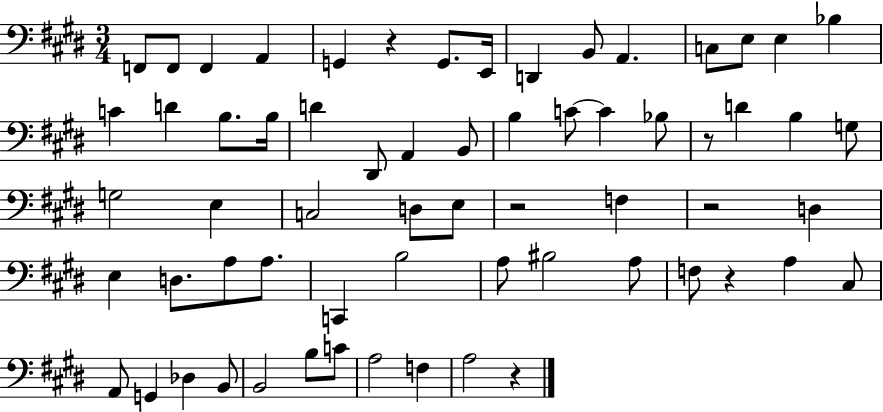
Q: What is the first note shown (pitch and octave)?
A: F2